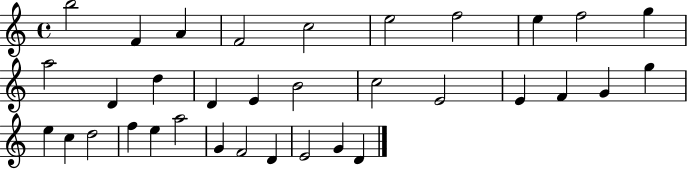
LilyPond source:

{
  \clef treble
  \time 4/4
  \defaultTimeSignature
  \key c \major
  b''2 f'4 a'4 | f'2 c''2 | e''2 f''2 | e''4 f''2 g''4 | \break a''2 d'4 d''4 | d'4 e'4 b'2 | c''2 e'2 | e'4 f'4 g'4 g''4 | \break e''4 c''4 d''2 | f''4 e''4 a''2 | g'4 f'2 d'4 | e'2 g'4 d'4 | \break \bar "|."
}